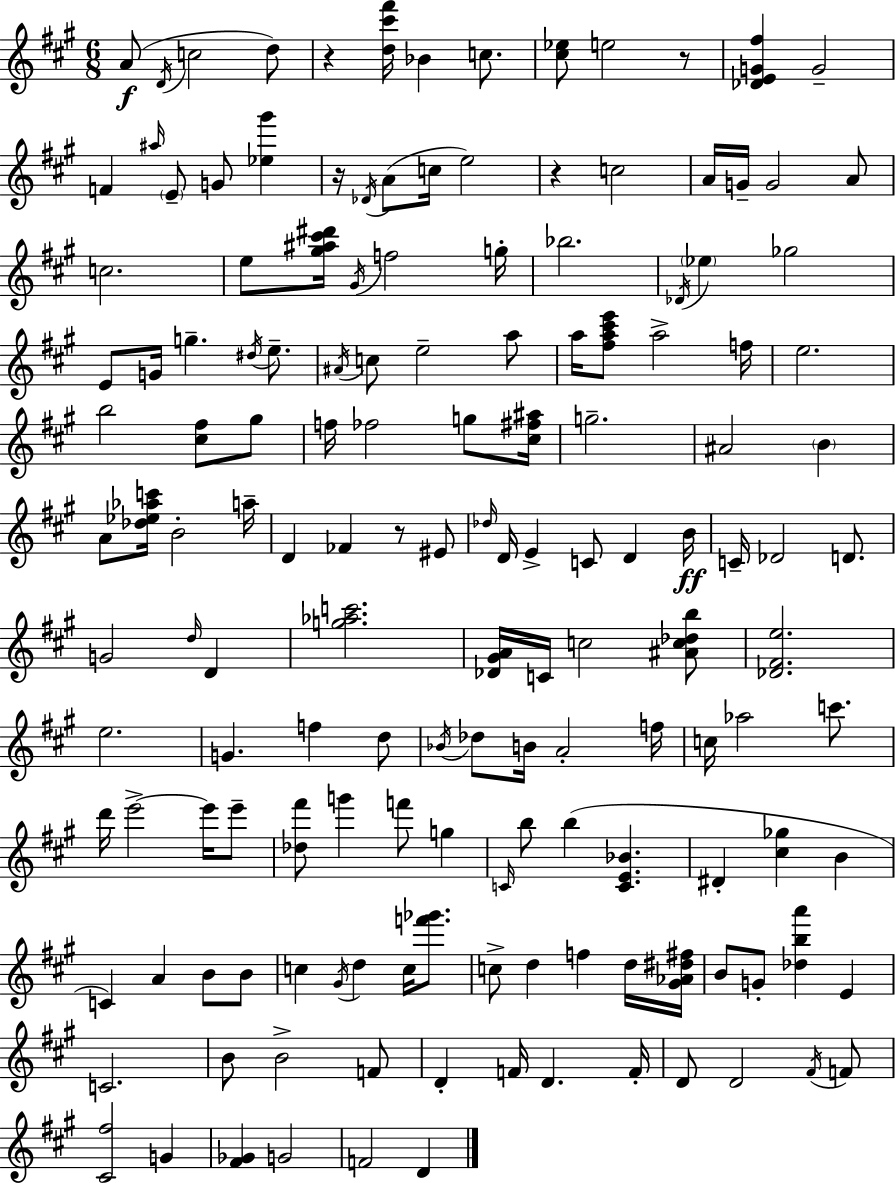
X:1
T:
M:6/8
L:1/8
K:A
(!f!A {/D/2} =c4 d) | z2 [dc'f']/2 _B2 =c3/2 | [c_e] =e4 z | [_DE=Gf]2 !tenuto!=G4 |
=F2 {^a/2} !tenuto!E =G [_e^g']2 | z/2 {/_D/2} (A =c/2 e4) | z2 =c4 | A/2 !tenuto!=G/2 =G4 A |
=c6 | e [g^ac'^d']/2 {/G/2} =f4 .=g/2 | _b6 | {/_D/2} _e2 _g4 |
E =G/2 !tenuto!=g3 {/^d/2} !tenuto!e3/2 | {/^A/2} =c !tenuto!e4 =a | a/2 [fac'e'] !accent!a4 =f/2 | e6 |
b4 [cf] g | =f/2 _f4 =g [c^f^a]/2 | !tenuto!=g6 | ^A4 B2 |
A [_d_e_a=c']/2 .B4 !tenuto!=a/2 | D2 _F2 z ^E | {_d/2} =D/2 !accent!E2 =C =D2 !ff!B/2 | !tenuto!=C/2 _D4 =D3/2 |
=G4 {d/2} D2 | [=g_a=c']6 | [_DGA]/2 =C/2 =c4 [^A=c_db] | [_DFe]6 |
e6 | =G3 =f2 d | {/_B/2} _d =B/2 .A4 =f/2 | =c/2 _a4 =c'3/2 |
d'/2 !accent!e'4- e'/2 !tenuto!e' | [_df'] =g'2 =f' =g2 | {=C/2} b (b2 [=CE_B]3 | .^D2 [c_g]2 B2 |
=C2) A2 B B | =c2 {/G/2} d2 =c/2 [=f'_g']3/2 | !accent!=c d2 =f2 d/2 [G_A^d^f]/2 | B .=G [_dba']2 E2 |
=C6 | B !accent!B4 =F | .D2 =F/2 D3 .=F/2 | D D4 {/F/2} =F |
[Cf]4 =G2 | [F_G]2 =G4 | =F4 D2 |]